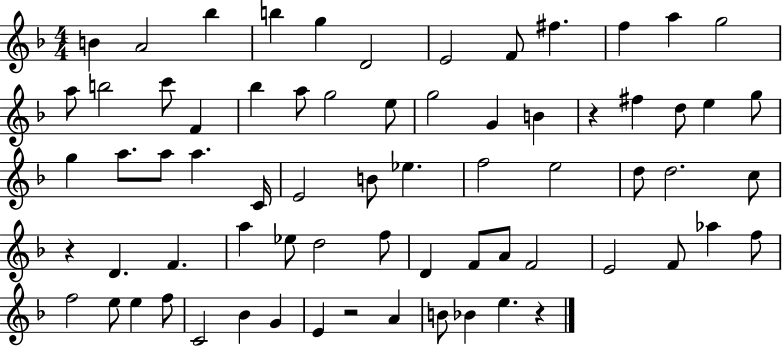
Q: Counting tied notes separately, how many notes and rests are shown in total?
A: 70